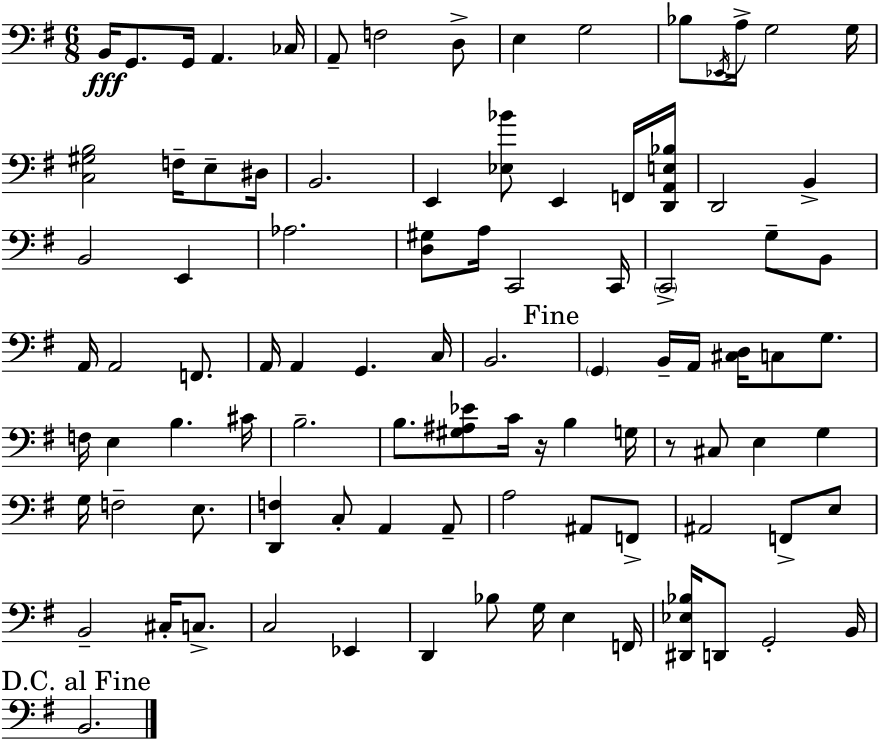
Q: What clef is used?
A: bass